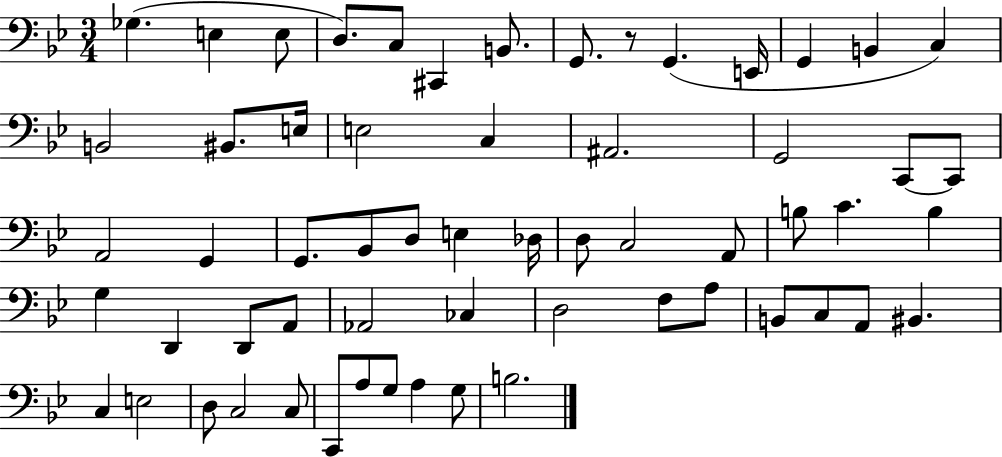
{
  \clef bass
  \numericTimeSignature
  \time 3/4
  \key bes \major
  ges4.( e4 e8 | d8.) c8 cis,4 b,8. | g,8. r8 g,4.( e,16 | g,4 b,4 c4) | \break b,2 bis,8. e16 | e2 c4 | ais,2. | g,2 c,8~ c,8 | \break a,2 g,4 | g,8. bes,8 d8 e4 des16 | d8 c2 a,8 | b8 c'4. b4 | \break g4 d,4 d,8 a,8 | aes,2 ces4 | d2 f8 a8 | b,8 c8 a,8 bis,4. | \break c4 e2 | d8 c2 c8 | c,8 a8 g8 a4 g8 | b2. | \break \bar "|."
}